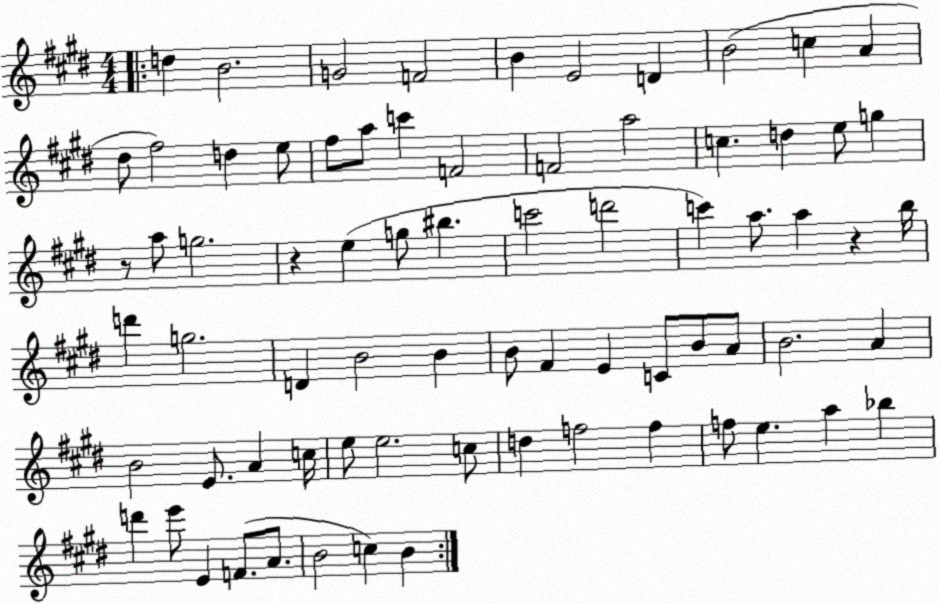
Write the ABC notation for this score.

X:1
T:
M:4/4
L:1/8
K:E
|: =d2 B6 | =G4 =F4 | B2 E4 =D2 | (B4 =c2 A2 |
d f4) =d2 e | f a =c'2 =F4 | =F4 a4 | =c3 =d2 e =g2 |
z a =g6 | z2 (e2 =g ^b3 | =c'4 =d'4 | =c'2) a3/2 a2 z2 b/2 |
=d'2 =g6 | =D2 B4 B2 | B F2 E2 =C B A | B6 A2 |
B4 E3/2 A2 =c/2 | e e6 =c | =d2 =f4 =f2 | =f e3 a2 _b2 |
=d'2 e' E2 (=F3/2 A3/2 | B4 =c2) B2 :|